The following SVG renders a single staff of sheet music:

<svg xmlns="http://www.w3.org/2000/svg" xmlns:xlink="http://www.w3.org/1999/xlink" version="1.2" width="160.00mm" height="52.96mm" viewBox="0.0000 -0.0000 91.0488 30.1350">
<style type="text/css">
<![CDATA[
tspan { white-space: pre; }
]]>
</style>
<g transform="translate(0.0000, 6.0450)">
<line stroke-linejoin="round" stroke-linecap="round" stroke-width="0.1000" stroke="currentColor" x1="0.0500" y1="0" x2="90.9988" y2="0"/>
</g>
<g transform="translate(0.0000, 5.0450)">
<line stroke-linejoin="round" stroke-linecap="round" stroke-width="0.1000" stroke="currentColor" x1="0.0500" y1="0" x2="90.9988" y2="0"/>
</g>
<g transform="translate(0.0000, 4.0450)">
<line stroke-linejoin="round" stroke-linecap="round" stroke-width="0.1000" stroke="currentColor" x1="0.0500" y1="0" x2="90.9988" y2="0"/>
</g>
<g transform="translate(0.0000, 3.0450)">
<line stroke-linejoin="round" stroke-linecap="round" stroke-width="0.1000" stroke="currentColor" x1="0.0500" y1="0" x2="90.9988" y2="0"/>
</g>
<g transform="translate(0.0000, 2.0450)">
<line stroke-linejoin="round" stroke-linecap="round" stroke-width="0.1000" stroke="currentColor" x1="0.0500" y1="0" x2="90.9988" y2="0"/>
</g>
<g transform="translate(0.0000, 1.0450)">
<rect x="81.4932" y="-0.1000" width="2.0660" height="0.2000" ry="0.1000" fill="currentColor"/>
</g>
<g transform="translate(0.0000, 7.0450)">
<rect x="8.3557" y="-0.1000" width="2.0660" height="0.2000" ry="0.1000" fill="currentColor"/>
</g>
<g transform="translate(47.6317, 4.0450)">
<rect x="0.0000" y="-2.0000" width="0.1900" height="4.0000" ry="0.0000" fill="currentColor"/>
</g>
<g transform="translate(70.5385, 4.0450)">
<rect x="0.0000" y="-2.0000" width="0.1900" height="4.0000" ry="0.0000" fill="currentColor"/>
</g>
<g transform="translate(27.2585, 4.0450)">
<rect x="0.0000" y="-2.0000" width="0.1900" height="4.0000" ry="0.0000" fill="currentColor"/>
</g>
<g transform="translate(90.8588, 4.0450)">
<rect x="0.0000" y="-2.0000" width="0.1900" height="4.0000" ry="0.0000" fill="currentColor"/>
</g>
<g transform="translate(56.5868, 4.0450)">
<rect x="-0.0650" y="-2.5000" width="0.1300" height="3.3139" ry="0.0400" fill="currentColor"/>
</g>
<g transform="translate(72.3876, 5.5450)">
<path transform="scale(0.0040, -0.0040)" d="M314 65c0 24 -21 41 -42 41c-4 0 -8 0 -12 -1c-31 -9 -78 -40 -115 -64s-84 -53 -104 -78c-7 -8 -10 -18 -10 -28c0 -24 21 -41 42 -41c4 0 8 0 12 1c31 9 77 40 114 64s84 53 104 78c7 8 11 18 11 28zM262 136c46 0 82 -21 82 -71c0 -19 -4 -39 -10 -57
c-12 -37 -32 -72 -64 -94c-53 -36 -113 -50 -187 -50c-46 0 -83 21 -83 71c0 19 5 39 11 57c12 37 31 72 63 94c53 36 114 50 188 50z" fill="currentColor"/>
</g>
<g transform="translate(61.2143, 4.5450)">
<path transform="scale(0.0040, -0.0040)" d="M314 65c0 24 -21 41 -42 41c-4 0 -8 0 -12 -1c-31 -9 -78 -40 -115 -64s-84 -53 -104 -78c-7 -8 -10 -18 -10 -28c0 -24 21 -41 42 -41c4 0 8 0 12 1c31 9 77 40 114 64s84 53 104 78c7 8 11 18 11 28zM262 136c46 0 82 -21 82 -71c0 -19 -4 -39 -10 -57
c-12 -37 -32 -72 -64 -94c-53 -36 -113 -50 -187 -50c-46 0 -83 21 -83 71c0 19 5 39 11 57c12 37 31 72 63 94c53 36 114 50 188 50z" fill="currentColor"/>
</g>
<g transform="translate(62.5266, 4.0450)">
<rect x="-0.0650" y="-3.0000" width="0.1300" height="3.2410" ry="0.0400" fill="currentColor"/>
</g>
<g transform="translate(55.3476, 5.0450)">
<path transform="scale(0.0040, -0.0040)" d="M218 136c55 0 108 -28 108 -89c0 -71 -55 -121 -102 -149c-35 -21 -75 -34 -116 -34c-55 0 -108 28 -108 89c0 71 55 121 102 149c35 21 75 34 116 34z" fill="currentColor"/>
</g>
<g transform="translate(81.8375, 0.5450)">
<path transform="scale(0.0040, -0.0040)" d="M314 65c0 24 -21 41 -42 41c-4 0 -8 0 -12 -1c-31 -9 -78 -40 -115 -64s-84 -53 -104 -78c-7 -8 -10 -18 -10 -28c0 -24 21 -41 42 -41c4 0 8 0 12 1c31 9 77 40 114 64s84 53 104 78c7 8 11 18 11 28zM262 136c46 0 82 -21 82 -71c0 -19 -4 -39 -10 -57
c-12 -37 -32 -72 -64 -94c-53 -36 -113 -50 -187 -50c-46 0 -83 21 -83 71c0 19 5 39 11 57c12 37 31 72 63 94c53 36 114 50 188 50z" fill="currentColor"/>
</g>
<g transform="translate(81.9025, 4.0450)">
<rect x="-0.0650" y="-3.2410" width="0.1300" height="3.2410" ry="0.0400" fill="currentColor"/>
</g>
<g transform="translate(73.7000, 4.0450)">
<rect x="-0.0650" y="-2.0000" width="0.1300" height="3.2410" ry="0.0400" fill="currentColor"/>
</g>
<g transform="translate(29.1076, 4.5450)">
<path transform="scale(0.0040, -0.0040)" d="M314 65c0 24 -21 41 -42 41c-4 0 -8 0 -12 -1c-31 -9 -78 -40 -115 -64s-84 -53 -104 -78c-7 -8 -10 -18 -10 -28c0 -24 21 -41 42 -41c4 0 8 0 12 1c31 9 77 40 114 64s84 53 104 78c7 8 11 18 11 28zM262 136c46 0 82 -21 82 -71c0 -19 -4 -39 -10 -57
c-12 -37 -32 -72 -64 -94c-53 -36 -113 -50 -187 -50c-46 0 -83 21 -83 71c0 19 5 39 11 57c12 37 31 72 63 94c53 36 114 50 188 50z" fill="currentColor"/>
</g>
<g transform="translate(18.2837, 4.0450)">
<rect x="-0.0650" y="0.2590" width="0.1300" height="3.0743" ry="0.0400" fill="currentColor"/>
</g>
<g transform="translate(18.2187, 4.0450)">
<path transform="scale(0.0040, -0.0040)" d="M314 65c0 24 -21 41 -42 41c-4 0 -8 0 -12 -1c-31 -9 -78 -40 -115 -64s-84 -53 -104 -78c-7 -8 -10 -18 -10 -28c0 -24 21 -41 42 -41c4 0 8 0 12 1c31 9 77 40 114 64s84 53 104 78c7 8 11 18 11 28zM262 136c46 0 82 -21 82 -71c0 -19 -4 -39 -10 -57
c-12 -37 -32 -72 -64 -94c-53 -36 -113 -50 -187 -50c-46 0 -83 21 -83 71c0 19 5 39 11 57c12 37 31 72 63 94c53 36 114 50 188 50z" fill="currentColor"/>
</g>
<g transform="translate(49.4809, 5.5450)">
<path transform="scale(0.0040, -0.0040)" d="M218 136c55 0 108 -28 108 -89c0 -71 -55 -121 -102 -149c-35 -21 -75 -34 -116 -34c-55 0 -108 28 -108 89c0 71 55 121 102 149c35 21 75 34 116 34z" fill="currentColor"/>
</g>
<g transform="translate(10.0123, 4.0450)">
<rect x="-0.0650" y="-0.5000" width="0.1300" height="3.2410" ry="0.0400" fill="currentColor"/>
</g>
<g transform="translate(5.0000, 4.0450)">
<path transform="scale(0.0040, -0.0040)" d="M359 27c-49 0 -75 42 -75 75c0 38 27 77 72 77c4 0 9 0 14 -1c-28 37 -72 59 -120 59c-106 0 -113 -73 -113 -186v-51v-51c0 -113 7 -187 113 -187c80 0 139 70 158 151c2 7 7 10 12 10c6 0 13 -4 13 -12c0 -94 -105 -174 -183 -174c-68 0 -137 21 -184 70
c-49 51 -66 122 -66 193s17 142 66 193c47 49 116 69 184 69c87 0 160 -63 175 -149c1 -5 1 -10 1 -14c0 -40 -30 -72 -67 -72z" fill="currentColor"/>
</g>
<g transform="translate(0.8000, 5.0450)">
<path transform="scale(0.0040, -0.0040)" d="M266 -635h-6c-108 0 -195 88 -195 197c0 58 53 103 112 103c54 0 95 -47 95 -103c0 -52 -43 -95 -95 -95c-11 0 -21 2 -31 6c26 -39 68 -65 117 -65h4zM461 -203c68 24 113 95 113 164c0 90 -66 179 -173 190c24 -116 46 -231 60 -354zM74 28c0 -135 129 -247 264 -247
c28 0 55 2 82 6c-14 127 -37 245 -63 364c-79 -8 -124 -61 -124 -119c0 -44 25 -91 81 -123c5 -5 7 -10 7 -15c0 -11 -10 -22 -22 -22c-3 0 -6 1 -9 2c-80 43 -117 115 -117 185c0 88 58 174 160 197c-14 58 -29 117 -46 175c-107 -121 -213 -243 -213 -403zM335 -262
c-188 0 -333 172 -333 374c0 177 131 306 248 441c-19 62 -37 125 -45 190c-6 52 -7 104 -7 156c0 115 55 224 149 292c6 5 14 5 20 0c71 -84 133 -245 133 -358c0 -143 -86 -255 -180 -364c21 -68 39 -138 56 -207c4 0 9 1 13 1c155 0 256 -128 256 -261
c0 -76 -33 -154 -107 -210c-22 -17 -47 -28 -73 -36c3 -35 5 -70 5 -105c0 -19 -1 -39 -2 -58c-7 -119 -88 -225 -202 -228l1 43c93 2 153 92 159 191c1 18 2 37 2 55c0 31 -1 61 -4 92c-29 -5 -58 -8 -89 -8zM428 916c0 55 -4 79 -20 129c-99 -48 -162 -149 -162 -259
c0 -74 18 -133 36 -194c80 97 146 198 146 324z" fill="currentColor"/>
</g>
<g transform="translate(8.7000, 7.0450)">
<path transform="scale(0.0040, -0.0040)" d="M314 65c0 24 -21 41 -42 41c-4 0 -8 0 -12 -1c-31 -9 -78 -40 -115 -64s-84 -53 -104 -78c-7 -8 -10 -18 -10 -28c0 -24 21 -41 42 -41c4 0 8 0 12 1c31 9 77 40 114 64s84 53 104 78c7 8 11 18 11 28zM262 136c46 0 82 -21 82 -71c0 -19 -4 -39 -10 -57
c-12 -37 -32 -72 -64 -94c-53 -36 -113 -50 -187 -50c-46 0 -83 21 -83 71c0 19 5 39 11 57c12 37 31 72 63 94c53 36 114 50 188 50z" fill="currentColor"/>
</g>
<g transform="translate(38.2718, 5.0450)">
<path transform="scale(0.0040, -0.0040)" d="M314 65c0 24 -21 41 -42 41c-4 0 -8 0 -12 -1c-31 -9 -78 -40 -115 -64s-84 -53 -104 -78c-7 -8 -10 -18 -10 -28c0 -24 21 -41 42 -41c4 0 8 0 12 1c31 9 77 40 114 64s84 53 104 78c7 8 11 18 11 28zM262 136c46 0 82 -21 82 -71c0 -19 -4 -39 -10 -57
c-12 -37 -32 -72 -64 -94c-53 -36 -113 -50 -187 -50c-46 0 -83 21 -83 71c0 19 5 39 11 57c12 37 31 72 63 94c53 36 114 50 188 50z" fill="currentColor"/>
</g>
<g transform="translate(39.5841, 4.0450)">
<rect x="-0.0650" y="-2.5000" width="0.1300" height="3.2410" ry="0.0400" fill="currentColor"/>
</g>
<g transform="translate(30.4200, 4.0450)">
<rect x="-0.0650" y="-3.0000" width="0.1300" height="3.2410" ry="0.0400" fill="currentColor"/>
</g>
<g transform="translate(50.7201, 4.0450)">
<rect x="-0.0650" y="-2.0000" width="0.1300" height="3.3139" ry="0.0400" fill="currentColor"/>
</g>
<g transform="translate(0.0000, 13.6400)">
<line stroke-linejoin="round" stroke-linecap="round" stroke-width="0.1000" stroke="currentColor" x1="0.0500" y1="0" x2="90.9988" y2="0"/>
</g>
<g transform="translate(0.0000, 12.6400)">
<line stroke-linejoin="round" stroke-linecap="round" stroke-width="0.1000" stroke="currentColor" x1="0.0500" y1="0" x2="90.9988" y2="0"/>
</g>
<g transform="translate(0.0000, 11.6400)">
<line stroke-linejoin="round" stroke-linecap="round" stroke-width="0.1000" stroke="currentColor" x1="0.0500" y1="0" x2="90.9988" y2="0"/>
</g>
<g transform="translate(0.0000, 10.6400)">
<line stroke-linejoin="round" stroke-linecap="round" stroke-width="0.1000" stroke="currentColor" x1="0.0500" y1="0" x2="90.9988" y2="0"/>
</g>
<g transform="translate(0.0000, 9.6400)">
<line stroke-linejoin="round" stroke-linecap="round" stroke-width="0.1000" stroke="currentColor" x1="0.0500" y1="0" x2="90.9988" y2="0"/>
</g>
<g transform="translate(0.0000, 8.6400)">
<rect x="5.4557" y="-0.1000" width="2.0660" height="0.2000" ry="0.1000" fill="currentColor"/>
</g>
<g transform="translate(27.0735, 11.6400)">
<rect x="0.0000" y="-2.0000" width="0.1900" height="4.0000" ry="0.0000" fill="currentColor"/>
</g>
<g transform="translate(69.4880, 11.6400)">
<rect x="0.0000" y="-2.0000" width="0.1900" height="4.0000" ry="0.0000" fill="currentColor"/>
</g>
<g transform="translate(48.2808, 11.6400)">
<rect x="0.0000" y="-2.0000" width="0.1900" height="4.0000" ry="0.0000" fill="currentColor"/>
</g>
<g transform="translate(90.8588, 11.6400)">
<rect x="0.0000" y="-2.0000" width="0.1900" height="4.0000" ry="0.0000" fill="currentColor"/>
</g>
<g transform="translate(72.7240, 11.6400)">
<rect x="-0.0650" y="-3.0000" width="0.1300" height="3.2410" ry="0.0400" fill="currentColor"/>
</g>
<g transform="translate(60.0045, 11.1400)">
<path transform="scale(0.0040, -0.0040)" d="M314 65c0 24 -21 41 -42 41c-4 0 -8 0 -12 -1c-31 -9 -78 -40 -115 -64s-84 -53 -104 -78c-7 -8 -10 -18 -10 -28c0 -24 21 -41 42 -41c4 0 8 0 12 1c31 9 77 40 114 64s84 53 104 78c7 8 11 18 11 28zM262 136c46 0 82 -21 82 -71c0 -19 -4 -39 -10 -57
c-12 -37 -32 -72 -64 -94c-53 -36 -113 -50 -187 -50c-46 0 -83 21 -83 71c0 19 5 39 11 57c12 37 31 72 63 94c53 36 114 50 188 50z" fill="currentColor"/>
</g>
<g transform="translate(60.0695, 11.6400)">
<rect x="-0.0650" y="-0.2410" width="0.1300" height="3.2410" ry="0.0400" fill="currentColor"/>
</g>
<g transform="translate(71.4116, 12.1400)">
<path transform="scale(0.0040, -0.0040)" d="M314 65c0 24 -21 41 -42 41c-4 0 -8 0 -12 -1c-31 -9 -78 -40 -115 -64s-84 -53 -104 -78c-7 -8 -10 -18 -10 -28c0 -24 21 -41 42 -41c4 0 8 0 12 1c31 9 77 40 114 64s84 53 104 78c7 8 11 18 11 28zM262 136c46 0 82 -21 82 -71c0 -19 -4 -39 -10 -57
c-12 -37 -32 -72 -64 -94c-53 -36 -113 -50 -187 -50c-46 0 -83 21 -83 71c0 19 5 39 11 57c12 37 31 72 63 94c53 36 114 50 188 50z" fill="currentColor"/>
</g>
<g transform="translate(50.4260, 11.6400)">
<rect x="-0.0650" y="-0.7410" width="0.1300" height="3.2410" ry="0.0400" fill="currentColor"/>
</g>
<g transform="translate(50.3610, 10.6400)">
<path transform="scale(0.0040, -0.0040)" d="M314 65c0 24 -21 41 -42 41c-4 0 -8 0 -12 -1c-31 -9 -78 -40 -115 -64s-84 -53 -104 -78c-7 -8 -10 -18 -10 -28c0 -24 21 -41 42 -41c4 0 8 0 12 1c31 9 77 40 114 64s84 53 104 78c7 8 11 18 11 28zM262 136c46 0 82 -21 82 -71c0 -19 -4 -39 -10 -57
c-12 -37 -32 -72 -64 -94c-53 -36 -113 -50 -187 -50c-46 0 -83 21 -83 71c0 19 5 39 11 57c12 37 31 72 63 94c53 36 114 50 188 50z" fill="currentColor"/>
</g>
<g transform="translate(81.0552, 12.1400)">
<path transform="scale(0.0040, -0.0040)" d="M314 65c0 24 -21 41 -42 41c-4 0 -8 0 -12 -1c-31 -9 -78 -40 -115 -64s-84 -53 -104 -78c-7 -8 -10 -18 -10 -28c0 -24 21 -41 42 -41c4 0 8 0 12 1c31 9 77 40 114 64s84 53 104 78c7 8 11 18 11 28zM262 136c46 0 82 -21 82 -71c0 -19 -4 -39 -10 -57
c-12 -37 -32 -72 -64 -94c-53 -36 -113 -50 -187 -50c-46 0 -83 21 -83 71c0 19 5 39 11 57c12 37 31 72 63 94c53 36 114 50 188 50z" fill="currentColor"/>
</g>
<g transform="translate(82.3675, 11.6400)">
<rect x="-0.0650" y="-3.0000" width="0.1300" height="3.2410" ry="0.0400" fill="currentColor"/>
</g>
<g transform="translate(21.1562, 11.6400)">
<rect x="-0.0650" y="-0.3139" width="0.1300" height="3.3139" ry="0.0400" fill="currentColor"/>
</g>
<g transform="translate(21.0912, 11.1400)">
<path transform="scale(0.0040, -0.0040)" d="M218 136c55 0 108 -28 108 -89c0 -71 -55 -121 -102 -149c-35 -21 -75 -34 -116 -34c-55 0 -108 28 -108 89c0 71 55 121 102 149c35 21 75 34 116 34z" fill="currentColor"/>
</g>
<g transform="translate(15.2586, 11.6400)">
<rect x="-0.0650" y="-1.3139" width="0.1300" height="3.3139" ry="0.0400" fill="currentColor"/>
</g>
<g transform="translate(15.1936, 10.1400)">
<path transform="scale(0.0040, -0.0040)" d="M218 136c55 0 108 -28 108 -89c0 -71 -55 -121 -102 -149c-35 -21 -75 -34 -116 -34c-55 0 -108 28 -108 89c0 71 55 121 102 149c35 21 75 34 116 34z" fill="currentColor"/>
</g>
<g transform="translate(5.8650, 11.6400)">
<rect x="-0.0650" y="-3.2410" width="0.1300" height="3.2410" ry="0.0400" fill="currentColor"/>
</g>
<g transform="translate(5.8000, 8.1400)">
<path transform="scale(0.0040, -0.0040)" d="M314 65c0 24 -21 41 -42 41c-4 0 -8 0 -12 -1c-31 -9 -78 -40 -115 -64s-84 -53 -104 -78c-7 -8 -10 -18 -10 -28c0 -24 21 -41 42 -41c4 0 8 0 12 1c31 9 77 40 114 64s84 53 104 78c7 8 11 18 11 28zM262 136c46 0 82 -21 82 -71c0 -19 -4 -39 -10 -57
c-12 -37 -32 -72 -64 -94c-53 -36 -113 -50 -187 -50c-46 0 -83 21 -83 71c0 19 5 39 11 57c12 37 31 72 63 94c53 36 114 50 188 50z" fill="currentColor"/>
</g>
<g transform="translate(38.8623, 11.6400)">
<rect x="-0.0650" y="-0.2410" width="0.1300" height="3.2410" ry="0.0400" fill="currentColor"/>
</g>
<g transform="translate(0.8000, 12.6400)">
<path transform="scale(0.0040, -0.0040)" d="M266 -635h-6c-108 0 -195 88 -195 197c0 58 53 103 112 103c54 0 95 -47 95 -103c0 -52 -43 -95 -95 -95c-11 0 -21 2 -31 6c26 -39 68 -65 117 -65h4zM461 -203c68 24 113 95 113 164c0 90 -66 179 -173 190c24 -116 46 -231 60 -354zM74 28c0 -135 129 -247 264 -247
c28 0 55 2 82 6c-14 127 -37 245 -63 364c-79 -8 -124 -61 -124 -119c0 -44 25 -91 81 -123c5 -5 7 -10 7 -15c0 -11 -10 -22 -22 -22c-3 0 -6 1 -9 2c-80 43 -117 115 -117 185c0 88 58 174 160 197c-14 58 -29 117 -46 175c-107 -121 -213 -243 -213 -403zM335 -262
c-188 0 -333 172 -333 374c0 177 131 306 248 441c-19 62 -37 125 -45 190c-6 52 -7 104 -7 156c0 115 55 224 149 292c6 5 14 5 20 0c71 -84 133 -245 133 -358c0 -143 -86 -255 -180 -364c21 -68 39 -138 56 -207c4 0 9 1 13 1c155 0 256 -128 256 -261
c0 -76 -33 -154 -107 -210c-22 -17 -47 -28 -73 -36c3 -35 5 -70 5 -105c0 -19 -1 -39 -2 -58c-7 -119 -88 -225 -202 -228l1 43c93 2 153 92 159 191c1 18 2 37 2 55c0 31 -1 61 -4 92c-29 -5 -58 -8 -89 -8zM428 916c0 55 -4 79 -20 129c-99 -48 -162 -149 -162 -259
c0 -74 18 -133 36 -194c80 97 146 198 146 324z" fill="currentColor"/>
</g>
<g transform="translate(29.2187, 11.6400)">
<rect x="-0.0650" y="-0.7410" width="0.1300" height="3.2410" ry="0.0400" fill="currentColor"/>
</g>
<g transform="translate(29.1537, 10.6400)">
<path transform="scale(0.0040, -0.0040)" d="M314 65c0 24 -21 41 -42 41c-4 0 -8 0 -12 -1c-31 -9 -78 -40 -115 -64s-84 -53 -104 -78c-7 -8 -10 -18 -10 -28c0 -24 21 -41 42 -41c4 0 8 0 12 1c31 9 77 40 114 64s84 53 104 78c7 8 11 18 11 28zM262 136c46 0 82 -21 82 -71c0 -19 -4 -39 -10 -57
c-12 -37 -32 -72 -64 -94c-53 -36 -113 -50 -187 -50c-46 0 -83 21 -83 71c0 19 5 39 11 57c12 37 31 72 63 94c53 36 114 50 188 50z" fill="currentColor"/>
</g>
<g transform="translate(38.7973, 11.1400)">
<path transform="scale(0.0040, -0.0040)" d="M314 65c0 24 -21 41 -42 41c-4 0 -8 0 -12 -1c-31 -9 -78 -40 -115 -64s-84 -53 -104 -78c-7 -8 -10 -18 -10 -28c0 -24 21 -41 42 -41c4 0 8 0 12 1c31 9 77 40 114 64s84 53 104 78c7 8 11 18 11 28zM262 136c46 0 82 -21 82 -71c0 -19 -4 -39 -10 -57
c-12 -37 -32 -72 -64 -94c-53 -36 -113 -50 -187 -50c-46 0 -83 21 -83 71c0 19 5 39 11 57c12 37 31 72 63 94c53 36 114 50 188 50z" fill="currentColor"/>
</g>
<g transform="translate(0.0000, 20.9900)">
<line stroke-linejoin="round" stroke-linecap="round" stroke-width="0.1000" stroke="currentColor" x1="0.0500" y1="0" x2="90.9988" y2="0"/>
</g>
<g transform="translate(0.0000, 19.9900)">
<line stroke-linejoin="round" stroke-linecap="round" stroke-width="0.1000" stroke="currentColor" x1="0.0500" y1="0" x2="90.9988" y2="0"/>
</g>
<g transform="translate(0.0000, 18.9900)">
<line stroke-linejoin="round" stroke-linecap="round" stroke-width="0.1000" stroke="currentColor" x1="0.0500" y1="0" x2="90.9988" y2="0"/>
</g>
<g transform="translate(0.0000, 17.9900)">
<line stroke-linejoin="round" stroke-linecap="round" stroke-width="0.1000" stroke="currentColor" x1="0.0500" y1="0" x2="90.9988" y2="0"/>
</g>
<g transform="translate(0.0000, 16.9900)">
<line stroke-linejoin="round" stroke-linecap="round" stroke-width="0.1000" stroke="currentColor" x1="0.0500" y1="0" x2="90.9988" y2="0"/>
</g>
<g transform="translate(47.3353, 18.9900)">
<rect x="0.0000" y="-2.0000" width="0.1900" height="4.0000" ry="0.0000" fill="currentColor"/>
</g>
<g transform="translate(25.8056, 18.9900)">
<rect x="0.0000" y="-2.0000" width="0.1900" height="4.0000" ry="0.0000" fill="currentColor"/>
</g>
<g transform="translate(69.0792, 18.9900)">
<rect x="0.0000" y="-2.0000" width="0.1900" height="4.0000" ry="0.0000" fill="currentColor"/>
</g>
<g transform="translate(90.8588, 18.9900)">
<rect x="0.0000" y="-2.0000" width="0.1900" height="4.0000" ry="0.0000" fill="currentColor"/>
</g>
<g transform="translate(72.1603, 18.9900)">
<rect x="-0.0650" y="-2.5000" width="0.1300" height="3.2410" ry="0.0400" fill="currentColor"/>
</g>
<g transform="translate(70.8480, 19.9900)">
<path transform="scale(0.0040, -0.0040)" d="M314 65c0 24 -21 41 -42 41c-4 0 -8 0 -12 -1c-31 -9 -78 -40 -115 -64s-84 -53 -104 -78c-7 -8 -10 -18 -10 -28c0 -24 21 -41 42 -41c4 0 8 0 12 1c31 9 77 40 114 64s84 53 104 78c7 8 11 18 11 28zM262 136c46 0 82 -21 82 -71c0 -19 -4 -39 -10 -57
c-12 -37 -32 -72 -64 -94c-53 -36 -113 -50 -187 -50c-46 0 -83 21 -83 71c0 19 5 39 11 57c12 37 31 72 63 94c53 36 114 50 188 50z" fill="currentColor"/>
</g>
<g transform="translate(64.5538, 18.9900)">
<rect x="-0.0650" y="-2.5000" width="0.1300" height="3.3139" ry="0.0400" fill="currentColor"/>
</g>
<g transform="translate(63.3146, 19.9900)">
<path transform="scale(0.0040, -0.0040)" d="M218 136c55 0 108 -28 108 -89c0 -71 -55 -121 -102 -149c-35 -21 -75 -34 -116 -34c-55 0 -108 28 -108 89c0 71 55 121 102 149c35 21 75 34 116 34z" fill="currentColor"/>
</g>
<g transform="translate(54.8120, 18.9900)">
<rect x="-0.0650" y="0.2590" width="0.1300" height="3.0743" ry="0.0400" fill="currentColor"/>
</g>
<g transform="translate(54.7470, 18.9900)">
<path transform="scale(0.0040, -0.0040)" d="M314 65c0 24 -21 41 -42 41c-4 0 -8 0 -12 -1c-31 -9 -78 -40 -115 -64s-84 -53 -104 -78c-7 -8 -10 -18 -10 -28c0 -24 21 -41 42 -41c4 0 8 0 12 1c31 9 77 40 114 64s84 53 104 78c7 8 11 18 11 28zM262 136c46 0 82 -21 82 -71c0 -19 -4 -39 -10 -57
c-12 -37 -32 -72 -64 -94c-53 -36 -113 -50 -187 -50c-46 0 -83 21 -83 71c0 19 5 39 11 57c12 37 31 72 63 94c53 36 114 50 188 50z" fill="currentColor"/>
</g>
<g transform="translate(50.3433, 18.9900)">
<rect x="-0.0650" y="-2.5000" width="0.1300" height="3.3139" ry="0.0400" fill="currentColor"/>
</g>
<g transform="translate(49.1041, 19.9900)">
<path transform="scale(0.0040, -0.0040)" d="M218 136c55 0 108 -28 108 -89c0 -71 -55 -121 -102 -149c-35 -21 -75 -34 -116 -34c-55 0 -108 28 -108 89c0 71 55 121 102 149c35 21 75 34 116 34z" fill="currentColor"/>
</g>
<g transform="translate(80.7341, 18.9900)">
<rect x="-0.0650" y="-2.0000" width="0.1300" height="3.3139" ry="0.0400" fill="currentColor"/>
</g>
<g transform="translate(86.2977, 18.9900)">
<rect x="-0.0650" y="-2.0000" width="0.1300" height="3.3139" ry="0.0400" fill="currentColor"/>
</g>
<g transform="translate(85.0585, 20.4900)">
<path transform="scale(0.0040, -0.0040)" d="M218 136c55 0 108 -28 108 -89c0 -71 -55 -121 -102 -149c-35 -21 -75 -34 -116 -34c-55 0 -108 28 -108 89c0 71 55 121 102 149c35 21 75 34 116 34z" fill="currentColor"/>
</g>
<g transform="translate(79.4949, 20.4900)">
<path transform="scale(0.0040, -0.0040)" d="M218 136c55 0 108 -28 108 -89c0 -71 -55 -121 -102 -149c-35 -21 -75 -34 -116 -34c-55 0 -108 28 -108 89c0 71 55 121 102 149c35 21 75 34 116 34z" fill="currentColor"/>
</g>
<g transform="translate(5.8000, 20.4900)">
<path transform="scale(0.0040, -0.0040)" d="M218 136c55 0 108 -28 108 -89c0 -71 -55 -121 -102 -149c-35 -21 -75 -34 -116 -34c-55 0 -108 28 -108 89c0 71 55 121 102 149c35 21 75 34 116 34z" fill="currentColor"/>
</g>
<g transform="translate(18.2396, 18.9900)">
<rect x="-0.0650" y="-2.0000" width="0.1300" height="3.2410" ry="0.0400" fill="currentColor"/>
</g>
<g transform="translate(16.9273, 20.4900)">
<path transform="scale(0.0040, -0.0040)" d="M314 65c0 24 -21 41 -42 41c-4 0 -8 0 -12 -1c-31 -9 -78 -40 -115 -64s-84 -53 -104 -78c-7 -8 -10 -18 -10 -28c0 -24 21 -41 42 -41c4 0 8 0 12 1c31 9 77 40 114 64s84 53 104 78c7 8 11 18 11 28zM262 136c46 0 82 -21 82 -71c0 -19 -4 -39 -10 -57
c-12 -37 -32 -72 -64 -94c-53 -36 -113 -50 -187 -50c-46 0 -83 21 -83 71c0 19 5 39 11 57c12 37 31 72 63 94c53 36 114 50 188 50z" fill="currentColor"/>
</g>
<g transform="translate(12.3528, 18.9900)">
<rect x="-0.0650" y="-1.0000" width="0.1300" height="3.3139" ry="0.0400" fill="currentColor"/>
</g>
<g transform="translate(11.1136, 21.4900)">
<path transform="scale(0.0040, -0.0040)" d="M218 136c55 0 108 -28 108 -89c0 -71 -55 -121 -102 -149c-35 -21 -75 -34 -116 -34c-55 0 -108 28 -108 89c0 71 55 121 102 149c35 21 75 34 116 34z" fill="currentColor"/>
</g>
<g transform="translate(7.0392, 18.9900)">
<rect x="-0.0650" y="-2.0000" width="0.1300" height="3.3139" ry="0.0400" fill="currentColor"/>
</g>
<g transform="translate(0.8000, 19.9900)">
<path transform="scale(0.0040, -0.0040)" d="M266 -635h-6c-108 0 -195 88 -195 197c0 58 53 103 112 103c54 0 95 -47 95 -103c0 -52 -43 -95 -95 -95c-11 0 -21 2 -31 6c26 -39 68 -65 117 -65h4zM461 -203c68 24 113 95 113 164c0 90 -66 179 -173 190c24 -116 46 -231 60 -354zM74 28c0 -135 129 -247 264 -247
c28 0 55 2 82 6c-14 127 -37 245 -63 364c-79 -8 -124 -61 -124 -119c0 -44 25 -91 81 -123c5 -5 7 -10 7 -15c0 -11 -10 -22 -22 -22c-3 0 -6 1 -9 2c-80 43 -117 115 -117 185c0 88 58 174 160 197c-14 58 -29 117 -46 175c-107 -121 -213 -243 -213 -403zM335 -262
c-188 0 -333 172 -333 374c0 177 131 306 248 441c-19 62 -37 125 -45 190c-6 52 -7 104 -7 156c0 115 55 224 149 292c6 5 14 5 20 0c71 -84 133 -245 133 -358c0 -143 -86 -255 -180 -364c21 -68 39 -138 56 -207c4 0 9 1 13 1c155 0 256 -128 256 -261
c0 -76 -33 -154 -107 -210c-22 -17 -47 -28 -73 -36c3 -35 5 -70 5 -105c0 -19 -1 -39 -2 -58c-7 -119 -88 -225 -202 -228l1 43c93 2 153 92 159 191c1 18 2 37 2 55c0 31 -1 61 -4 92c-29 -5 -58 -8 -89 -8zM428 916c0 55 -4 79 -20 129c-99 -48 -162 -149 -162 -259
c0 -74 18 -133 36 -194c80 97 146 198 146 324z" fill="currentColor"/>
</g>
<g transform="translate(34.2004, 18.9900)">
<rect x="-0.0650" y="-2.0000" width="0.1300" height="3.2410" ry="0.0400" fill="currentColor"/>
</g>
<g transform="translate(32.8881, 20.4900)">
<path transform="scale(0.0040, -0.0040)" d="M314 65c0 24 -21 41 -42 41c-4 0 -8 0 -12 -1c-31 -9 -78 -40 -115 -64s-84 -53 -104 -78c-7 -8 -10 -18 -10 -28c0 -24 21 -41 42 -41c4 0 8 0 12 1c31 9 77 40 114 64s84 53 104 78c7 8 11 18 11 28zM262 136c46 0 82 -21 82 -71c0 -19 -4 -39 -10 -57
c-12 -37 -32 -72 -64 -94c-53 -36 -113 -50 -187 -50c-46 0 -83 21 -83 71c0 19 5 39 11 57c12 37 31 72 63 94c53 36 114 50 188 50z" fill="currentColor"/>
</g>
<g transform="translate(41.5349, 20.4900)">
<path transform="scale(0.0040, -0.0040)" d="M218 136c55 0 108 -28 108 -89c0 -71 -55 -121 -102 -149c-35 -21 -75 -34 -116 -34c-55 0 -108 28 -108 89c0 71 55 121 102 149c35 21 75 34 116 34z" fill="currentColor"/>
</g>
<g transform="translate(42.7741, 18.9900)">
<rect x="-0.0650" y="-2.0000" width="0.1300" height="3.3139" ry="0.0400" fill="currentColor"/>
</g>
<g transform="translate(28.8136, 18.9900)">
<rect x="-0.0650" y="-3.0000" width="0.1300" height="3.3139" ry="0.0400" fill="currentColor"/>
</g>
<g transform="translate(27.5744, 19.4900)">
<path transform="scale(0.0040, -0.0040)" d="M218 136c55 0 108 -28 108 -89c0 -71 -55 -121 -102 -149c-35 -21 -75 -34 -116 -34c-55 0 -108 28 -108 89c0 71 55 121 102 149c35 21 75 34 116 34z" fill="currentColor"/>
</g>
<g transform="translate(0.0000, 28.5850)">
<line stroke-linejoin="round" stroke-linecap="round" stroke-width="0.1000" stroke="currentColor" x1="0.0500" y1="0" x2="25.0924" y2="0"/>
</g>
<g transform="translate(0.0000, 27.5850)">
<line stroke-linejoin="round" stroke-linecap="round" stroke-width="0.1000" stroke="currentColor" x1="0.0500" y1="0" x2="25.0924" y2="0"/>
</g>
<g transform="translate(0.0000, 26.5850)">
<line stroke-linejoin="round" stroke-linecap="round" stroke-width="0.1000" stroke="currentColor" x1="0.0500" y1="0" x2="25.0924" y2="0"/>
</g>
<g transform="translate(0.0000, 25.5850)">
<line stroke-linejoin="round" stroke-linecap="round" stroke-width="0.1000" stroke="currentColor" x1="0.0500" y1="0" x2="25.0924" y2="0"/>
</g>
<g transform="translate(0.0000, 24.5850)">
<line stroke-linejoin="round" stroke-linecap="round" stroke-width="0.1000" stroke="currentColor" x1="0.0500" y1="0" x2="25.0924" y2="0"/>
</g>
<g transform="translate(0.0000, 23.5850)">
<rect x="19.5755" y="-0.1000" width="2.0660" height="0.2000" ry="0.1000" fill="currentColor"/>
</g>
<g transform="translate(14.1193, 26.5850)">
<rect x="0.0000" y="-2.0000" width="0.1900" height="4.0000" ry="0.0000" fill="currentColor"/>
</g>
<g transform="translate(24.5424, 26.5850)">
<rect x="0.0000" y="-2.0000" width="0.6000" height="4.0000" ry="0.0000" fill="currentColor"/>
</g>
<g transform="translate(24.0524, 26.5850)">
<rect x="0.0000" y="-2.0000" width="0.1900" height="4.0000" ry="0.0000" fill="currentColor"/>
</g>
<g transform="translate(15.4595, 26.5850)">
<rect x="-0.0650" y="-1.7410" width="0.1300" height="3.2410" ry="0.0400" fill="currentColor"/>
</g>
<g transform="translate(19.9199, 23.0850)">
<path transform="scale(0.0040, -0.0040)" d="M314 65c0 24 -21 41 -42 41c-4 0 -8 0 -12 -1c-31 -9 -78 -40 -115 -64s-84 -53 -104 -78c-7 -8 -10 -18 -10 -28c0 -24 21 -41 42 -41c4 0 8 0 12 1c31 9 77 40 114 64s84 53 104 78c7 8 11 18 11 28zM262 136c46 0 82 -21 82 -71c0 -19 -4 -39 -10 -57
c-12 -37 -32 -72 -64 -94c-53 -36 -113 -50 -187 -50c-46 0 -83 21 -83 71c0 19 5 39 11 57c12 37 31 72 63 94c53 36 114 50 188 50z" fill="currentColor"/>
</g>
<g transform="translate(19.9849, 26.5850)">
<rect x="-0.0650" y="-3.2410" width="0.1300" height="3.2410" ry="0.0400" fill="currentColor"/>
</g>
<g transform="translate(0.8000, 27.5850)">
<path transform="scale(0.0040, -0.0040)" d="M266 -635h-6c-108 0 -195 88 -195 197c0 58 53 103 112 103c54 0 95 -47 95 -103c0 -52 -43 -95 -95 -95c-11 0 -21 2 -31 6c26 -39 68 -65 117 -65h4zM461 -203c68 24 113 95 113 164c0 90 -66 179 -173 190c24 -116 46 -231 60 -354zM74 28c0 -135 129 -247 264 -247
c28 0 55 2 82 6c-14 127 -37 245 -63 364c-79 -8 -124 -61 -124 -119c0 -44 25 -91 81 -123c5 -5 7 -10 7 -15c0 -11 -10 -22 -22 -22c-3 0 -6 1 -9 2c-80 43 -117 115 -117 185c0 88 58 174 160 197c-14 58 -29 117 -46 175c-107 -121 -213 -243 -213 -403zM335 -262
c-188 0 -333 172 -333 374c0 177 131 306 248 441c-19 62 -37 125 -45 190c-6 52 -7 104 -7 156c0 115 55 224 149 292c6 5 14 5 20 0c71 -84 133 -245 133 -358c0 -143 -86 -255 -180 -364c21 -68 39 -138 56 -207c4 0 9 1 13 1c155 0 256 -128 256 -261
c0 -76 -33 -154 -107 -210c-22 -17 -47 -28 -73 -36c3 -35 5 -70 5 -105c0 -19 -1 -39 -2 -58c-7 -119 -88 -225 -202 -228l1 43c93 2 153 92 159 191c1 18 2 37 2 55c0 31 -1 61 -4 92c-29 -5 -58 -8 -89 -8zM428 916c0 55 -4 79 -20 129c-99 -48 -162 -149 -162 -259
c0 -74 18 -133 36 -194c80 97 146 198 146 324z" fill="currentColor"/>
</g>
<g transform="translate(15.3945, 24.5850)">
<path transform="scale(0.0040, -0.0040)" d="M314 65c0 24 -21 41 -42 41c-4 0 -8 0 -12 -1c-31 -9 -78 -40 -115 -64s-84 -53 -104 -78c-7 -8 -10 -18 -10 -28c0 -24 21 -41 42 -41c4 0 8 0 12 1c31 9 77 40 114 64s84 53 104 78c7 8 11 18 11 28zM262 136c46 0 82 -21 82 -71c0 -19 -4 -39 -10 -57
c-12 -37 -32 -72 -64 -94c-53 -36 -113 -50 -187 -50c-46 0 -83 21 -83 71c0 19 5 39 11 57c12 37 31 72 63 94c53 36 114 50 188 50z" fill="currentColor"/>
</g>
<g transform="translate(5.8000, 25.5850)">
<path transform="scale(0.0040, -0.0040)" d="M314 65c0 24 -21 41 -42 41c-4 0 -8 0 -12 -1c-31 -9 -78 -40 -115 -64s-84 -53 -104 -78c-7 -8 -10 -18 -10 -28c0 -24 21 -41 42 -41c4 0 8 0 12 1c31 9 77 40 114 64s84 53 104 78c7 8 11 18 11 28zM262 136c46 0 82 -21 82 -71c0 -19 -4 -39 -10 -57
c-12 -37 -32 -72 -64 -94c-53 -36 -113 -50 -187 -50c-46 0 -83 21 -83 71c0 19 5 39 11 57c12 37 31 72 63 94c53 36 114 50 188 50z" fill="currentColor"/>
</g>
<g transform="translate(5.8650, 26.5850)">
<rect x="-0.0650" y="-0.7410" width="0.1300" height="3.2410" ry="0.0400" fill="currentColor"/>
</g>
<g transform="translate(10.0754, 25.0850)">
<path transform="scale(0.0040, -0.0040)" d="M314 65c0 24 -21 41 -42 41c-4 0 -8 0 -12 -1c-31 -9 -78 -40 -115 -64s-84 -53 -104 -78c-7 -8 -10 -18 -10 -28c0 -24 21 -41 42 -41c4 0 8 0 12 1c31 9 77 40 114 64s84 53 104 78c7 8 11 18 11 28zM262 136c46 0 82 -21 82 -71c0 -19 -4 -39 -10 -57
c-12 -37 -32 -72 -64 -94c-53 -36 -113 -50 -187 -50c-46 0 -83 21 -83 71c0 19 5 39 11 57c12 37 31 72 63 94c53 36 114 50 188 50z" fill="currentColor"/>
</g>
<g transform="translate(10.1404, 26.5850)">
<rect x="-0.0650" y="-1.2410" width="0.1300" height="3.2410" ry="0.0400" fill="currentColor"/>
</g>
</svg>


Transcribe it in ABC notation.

X:1
T:
M:C
L:1/8
K:C
C4 B4 | A4 G4 | F2 G2 A4 | F4 b4 |
b4 e2 c2 | d4 c4 | d4 c4 | A4 A4 |
F2 D2 F4 | A2 F4 F2 | G2 B4 G2 | G4 F2 F2 |
d4 e4 | f4 b4 |]